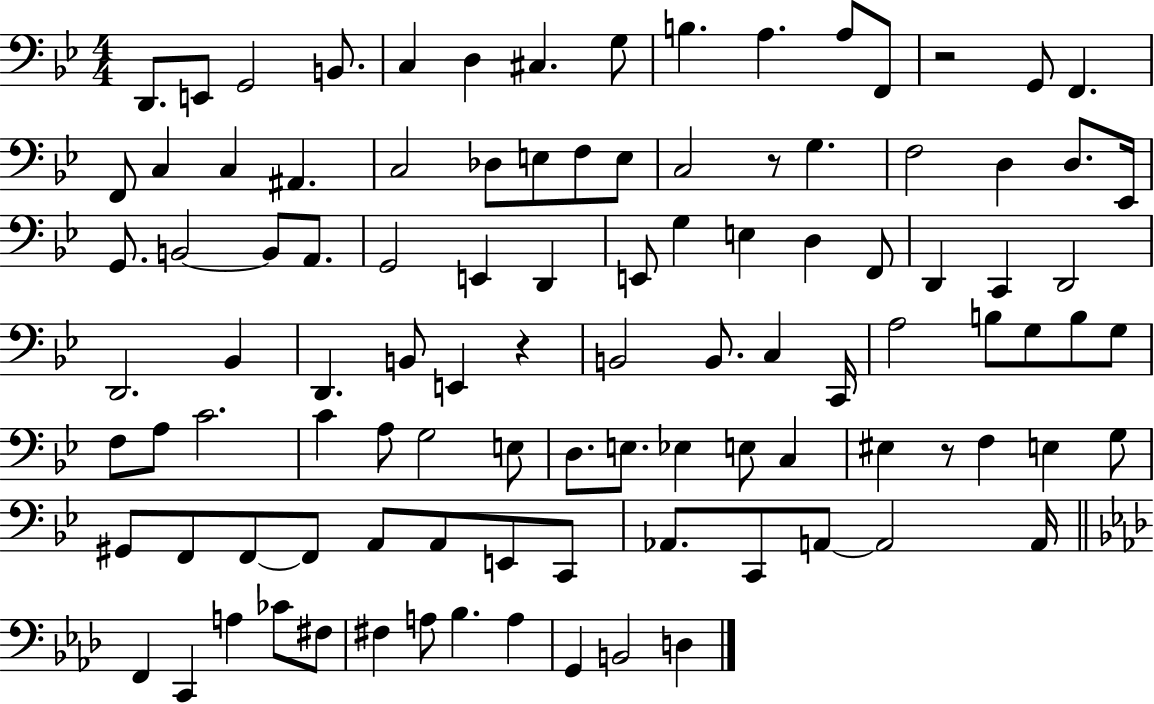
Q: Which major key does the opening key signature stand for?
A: Bb major